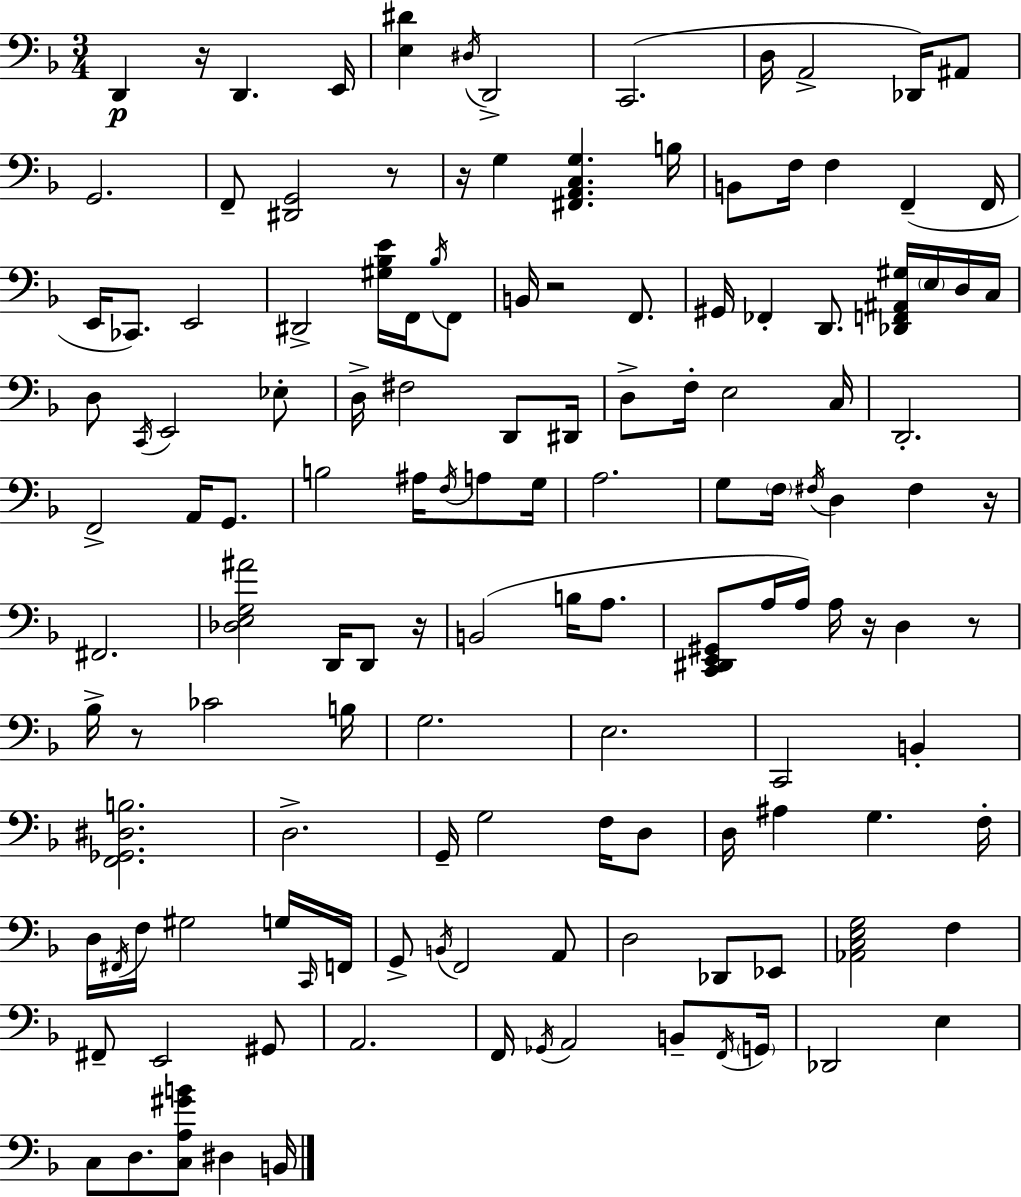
{
  \clef bass
  \numericTimeSignature
  \time 3/4
  \key f \major
  d,4\p r16 d,4. e,16 | <e dis'>4 \acciaccatura { dis16 } d,2-> | c,2.( | d16 a,2-> des,16) ais,8 | \break g,2. | f,8-- <dis, g,>2 r8 | r16 g4 <fis, a, c g>4. b16 | b,8 f16 f4 f,4--( f,16 | \break e,16 ces,8.) e,2 | dis,2-> <gis bes e'>16 f,16 \acciaccatura { bes16 } f,8 | b,16 r2 f,8. | gis,16 fes,4-. d,8. <des, f, ais, gis>16 \parenthesize e16 d16 c16 | \break d8 \acciaccatura { c,16 } e,2 ees8-. | d16-> fis2 d,8 dis,16 | d8-> f16-. e2 c16 | d,2.-. | \break f,2-> a,16 g,8. | b2 ais16 \acciaccatura { f16 } a8 g16 | a2. | g8 \parenthesize f16 \acciaccatura { fis16 } d4 fis4 r16 | \break fis,2. | <des e g ais'>2 d,16 d,8 r16 | b,2( b16 a8. | <c, dis, e, gis,>8 a16 a16) a16 r16 d4 r8 | \break bes16-> r8 ces'2 b16 | g2. | e2. | c,2 b,4-. | \break <f, ges, dis b>2. | d2.-> | g,16-- g2 f16 d8 | d16 ais4 g4. f16-. | \break d16 \acciaccatura { fis,16 } f16 gis2 g16 \grace { c,16 } f,16 | g,8-> \acciaccatura { b,16 } f,2 a,8 | d2 des,8 ees,8 | <aes, c e g>2 f4 | \break fis,8-- e,2 gis,8 | a,2. | f,16 \acciaccatura { ges,16 } a,2 b,8-- \acciaccatura { f,16 } \parenthesize g,16 | des,2 e4 | \break c8 d8. <c a gis' b'>8 dis4 b,16 | \bar "|."
}